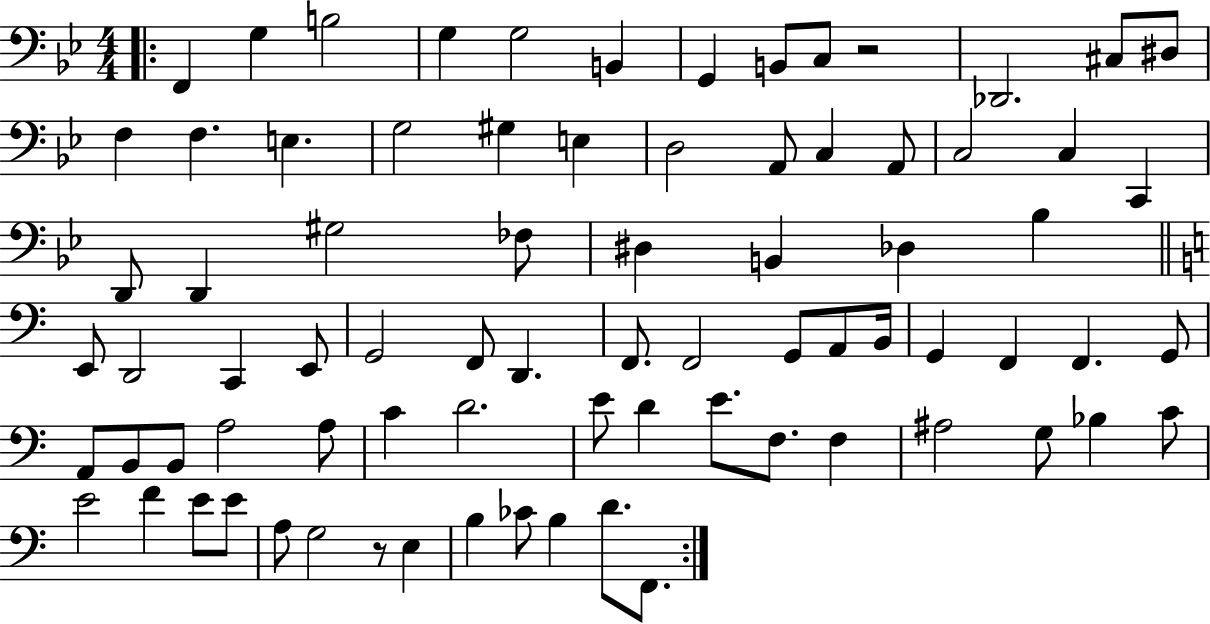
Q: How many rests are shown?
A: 2